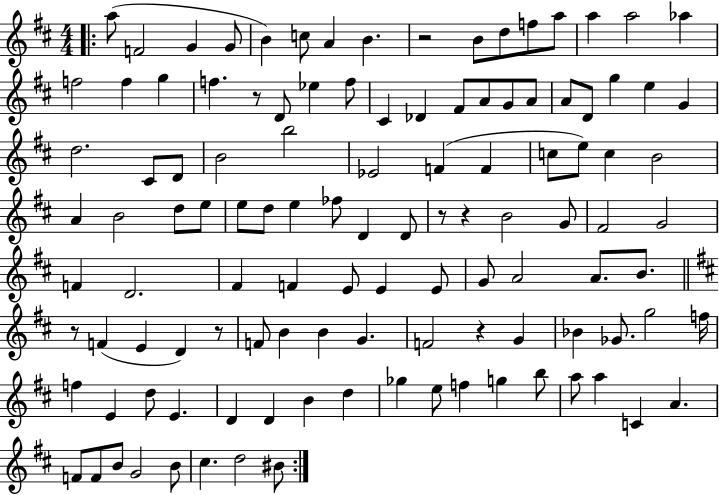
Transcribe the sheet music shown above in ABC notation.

X:1
T:
M:4/4
L:1/8
K:D
|: (a =F4 G2 G | B2) =c A2 B3 | z4 B d =f a | a2 a4 _a2 |
=f4 =f2 g2 | =f3 z D _e2 =f | C2 _D2 F A G A | A D g2 e2 G2 |
d6 C D | B4 b4 | _E4 (=F2 =F2 | =c e) =c2 B4 |
A2 B4 d e | e d e2 _f D2 D | z z2 B4 G | F4 G4 |
=F2 D6 | F2 =F2 E E2 E | G A4 A3/2 B3/2 ||
K:Bm
z (=F2 E2 D2) z | =F B2 B2 G3 | =F4 z2 G2 | _B2 _G3/2 =g4 =f/2 |
=f2 E2 d E3 | D2 D2 B2 d2 | _g2 e =f2 =g2 b | a a2 =C2 A3 |
=F =F B G4 B | c3 d4 ^B :|